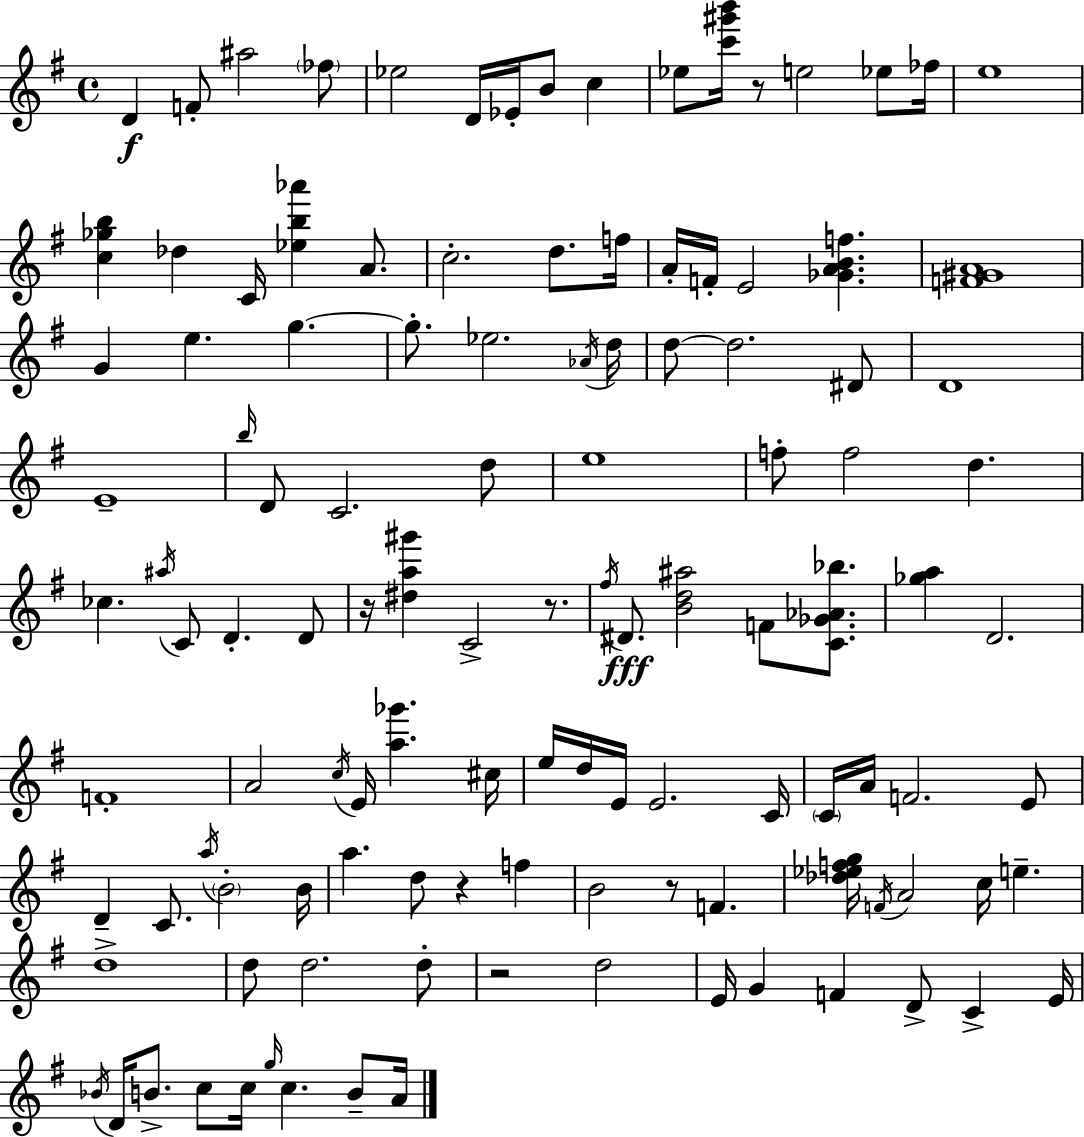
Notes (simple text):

D4/q F4/e A#5/h Fb5/e Eb5/h D4/s Eb4/s B4/e C5/q Eb5/e [C6,G#6,B6]/s R/e E5/h Eb5/e Fb5/s E5/w [C5,Gb5,B5]/q Db5/q C4/s [Eb5,B5,Ab6]/q A4/e. C5/h. D5/e. F5/s A4/s F4/s E4/h [Gb4,A4,B4,F5]/q. [F4,G#4,A4]/w G4/q E5/q. G5/q. G5/e. Eb5/h. {Ab4/s} D5/s D5/e D5/h. D#4/e D4/w E4/w {B5/s} D4/e C4/h. D5/e E5/w F5/e F5/h D5/q. Cb5/q. {A#5/s} C4/e D4/q. D4/e R/s [D#5,A5,G#6]/q C4/h R/e. {F#5/s} D#4/e. [B4,D5,A#5]/h F4/e [C4,Gb4,Ab4,Bb5]/e. [Gb5,A5]/q D4/h. F4/w A4/h {C5/s} E4/s [A5,Gb6]/q. C#5/s E5/s D5/s E4/s E4/h. C4/s C4/s A4/s F4/h. E4/e D4/q C4/e. {A5/s} B4/h B4/s A5/q. D5/e R/q F5/q B4/h R/e F4/q. [Db5,Eb5,F5,G5]/s {F4/s} A4/h C5/s E5/q. D5/w D5/e D5/h. D5/e R/h D5/h E4/s G4/q F4/q D4/e C4/q E4/s {Bb4/s} D4/s B4/e. C5/e C5/s {G5/s} C5/q. B4/e A4/s